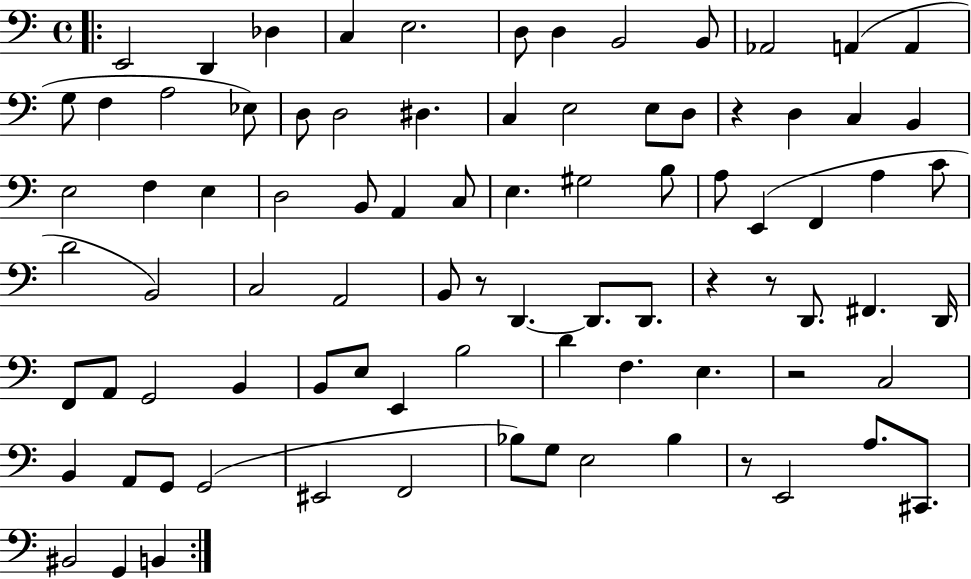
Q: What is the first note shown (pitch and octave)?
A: E2